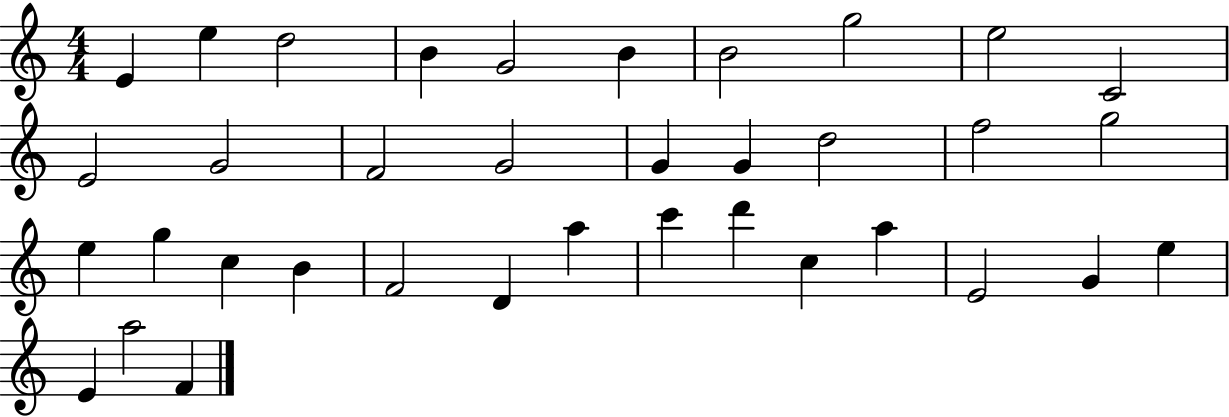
E4/q E5/q D5/h B4/q G4/h B4/q B4/h G5/h E5/h C4/h E4/h G4/h F4/h G4/h G4/q G4/q D5/h F5/h G5/h E5/q G5/q C5/q B4/q F4/h D4/q A5/q C6/q D6/q C5/q A5/q E4/h G4/q E5/q E4/q A5/h F4/q